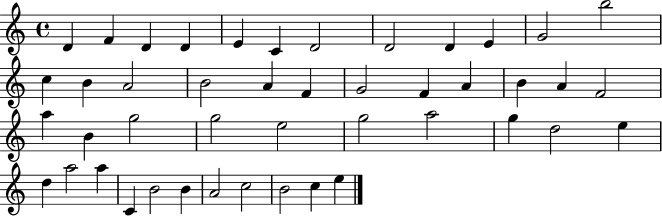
X:1
T:
M:C
L:1/8
K:C
D2 F2 D2 D2 | E2 C2 D4 | D4 D2 E2 | G4 b4 |
c2 B2 A4 | B4 A2 F2 | G4 F2 A2 | B2 A2 F4 |
a2 B2 g4 | g4 e4 | g4 a4 | g2 d4 e2 |
d2 a4 a2 | C2 B4 B2 | A4 c4 | B4 c2 e2 |]